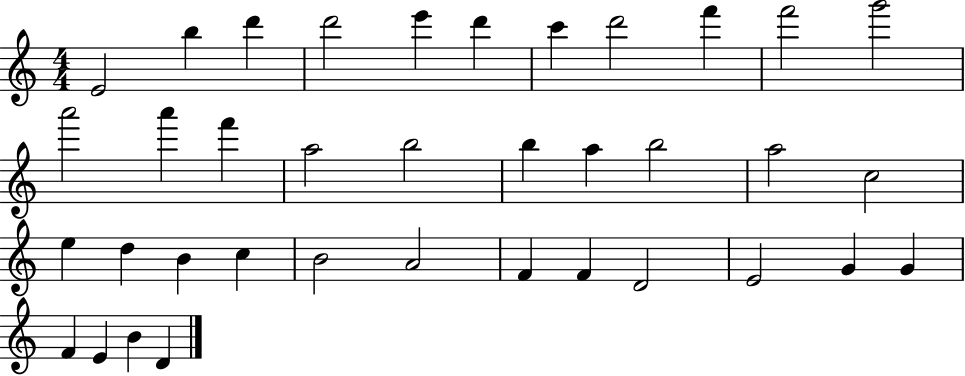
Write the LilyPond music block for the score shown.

{
  \clef treble
  \numericTimeSignature
  \time 4/4
  \key c \major
  e'2 b''4 d'''4 | d'''2 e'''4 d'''4 | c'''4 d'''2 f'''4 | f'''2 g'''2 | \break a'''2 a'''4 f'''4 | a''2 b''2 | b''4 a''4 b''2 | a''2 c''2 | \break e''4 d''4 b'4 c''4 | b'2 a'2 | f'4 f'4 d'2 | e'2 g'4 g'4 | \break f'4 e'4 b'4 d'4 | \bar "|."
}